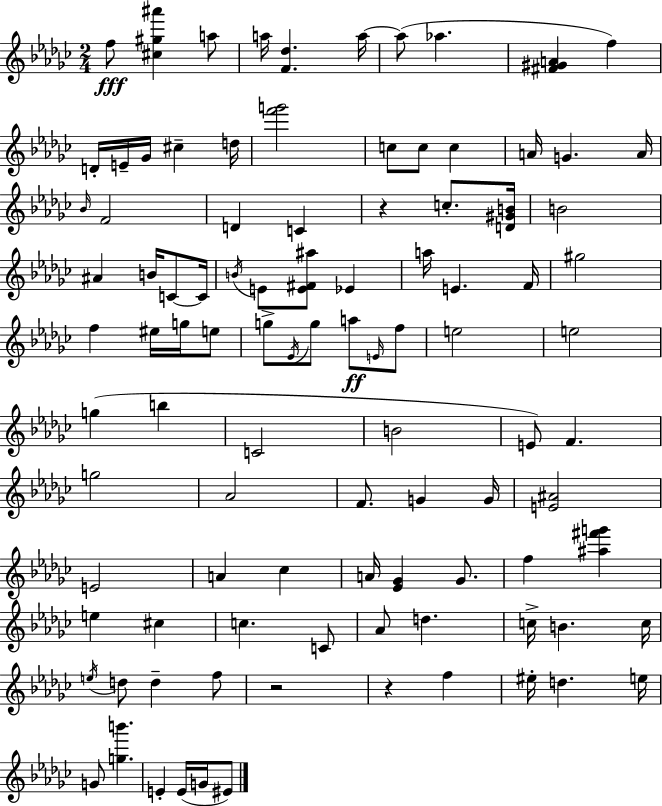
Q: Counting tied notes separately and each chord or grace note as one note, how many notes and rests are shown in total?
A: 99